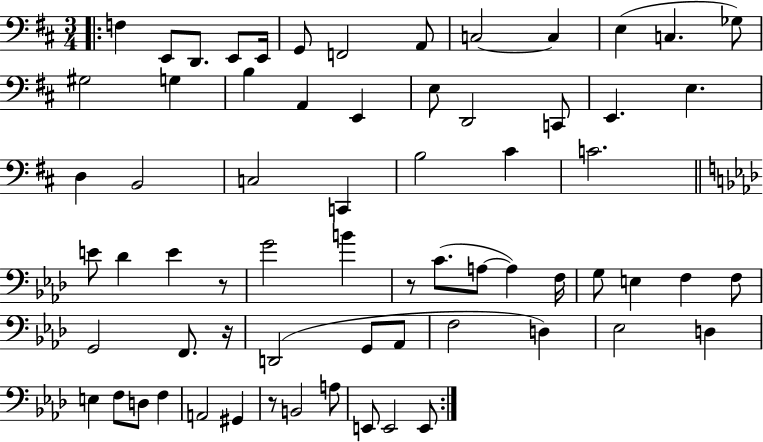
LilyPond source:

{
  \clef bass
  \numericTimeSignature
  \time 3/4
  \key d \major
  \repeat volta 2 { \bar ".|:" f4 e,8 d,8. e,8 e,16 | g,8 f,2 a,8 | c2~ c4 | e4( c4. ges8) | \break gis2 g4 | b4 a,4 e,4 | e8 d,2 c,8 | e,4. e4. | \break d4 b,2 | c2 c,4 | b2 cis'4 | c'2. | \break \bar "||" \break \key aes \major e'8 des'4 e'4 r8 | g'2 b'4 | r8 c'8.( a8~ a4) f16 | g8 e4 f4 f8 | \break g,2 f,8. r16 | d,2( g,8 aes,8 | f2 d4) | ees2 d4 | \break e4 f8 d8 f4 | a,2 gis,4 | r8 b,2 a8 | e,8 e,2 e,8 | \break }
}